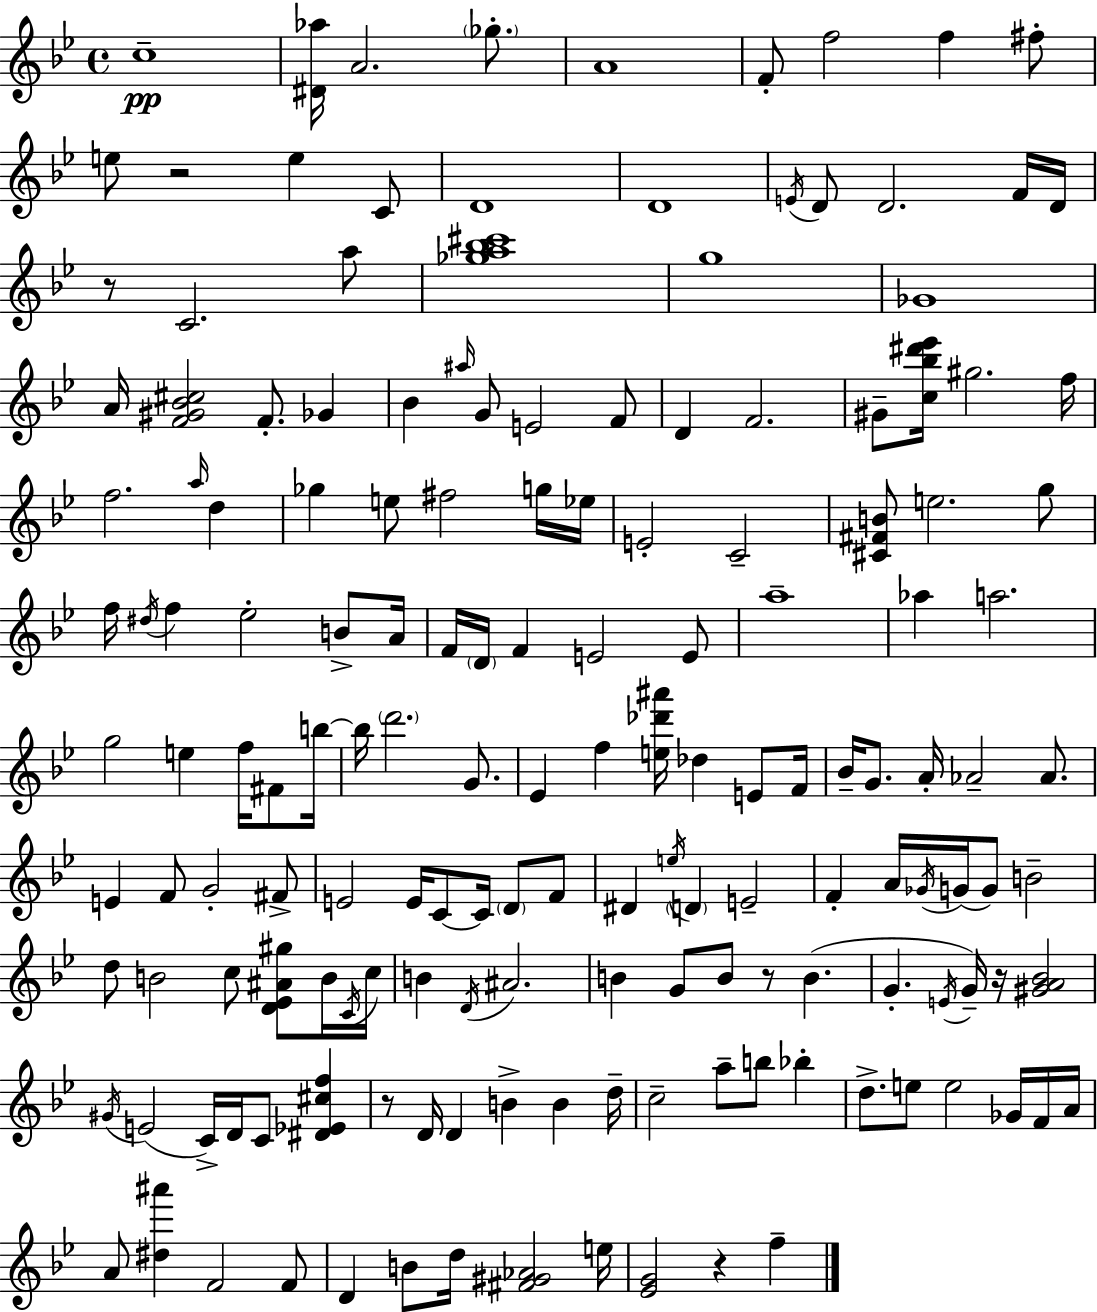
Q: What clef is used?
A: treble